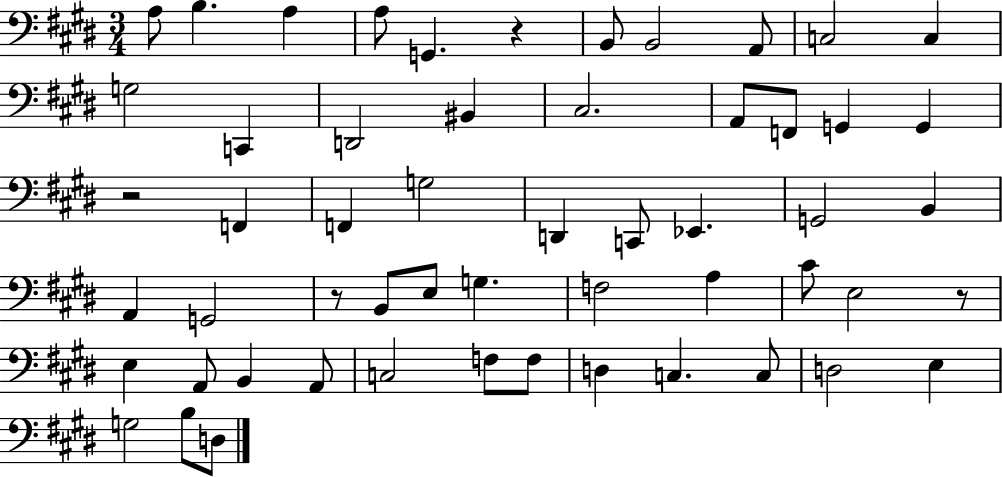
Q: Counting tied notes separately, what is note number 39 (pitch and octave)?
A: B2